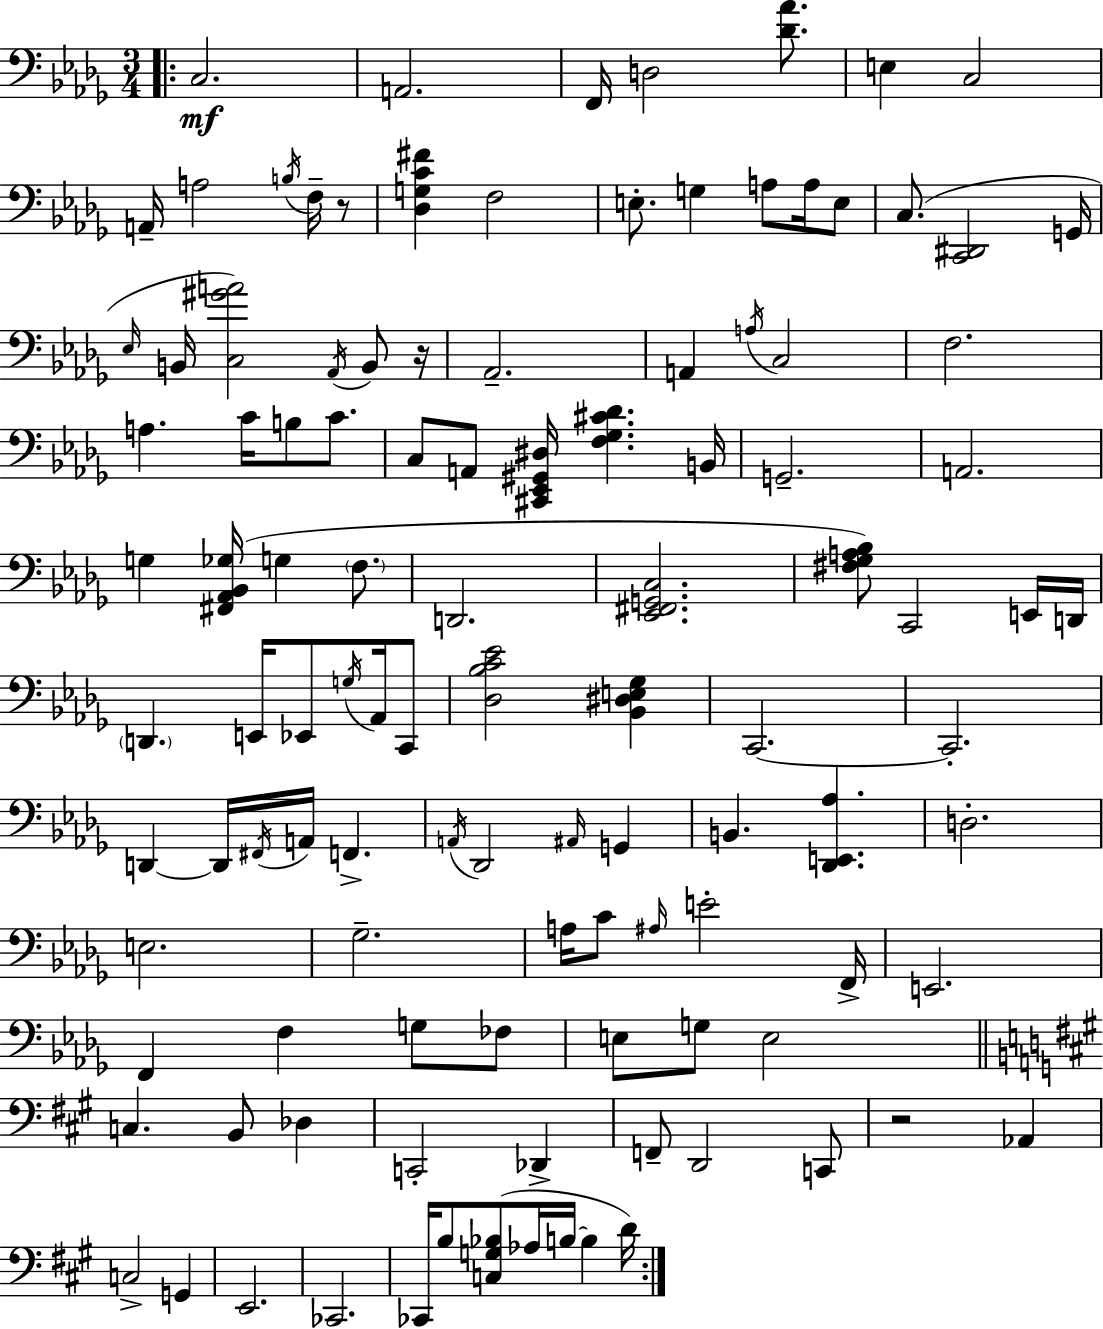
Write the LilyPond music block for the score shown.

{
  \clef bass
  \numericTimeSignature
  \time 3/4
  \key bes \minor
  \repeat volta 2 { \bar ".|:" c2.\mf | a,2. | f,16 d2 <des' aes'>8. | e4 c2 | \break a,16-- a2 \acciaccatura { b16 } f16-- r8 | <des g c' fis'>4 f2 | e8.-. g4 a8 a16 e8 | c8.( <c, dis,>2 g,16 | \break \grace { ees16 } b,16 <c gis' a'>2) \acciaccatura { aes,16 } b,8 r16 | aes,2.-- | a,4 \acciaccatura { a16 } c2 | f2. | \break a4. c'16 b8 c'8. | c8 a,8 <cis, ees, gis, dis>16 <f ges cis' des'>4. b,16 | g,2.-- | a,2. | \break g4 <fis, aes, bes, ges>16( g4 \parenthesize f8. | d,2. | <ees, fis, g, c>2. | <fis ges a bes>8) c,2 e,16 d,16 | \break \parenthesize d,4. e,16 ees,8 \acciaccatura { g16 } aes,16 c,8 | <des bes c' ees'>2 <bes, dis e ges>4 | c,2.~ | c,2.-. | \break d,4~ d,16 \acciaccatura { fis,16 } a,16 f,4.-> | \acciaccatura { a,16 } des,2 \grace { ais,16 } g,4 | b,4. <des, e, aes>4. | d2.-. | \break e2. | ges2.-- | a16 c'8 \grace { ais16 } e'2-. f,16-> | e,2. | \break f,4 f4 g8 fes8 | e8 g8 e2 | \bar "||" \break \key a \major c4. b,8 des4 | c,2-. des,4-> | f,8-- d,2 c,8 | r2 aes,4 | \break c2-> g,4 | e,2. | ces,2. | ces,16 b8 <c g bes>8( aes16 b16~ b4 d'16) | \break }
}